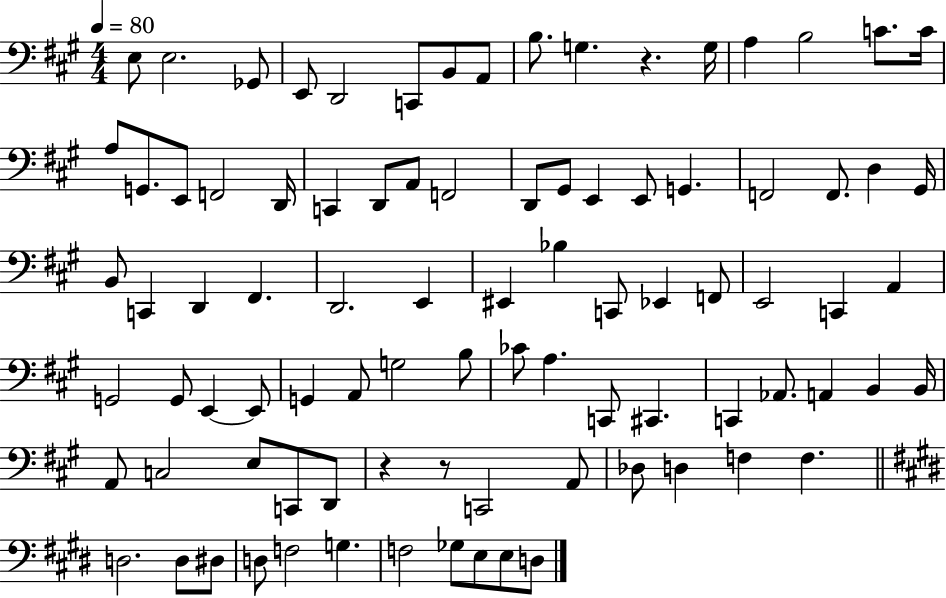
{
  \clef bass
  \numericTimeSignature
  \time 4/4
  \key a \major
  \tempo 4 = 80
  e8 e2. ges,8 | e,8 d,2 c,8 b,8 a,8 | b8. g4. r4. g16 | a4 b2 c'8. c'16 | \break a8 g,8. e,8 f,2 d,16 | c,4 d,8 a,8 f,2 | d,8 gis,8 e,4 e,8 g,4. | f,2 f,8. d4 gis,16 | \break b,8 c,4 d,4 fis,4. | d,2. e,4 | eis,4 bes4 c,8 ees,4 f,8 | e,2 c,4 a,4 | \break g,2 g,8 e,4~ e,8 | g,4 a,8 g2 b8 | ces'8 a4. c,8 cis,4. | c,4 aes,8. a,4 b,4 b,16 | \break a,8 c2 e8 c,8 d,8 | r4 r8 c,2 a,8 | des8 d4 f4 f4. | \bar "||" \break \key e \major d2. d8 dis8 | d8 f2 g4. | f2 ges8 e8 e8 d8 | \bar "|."
}